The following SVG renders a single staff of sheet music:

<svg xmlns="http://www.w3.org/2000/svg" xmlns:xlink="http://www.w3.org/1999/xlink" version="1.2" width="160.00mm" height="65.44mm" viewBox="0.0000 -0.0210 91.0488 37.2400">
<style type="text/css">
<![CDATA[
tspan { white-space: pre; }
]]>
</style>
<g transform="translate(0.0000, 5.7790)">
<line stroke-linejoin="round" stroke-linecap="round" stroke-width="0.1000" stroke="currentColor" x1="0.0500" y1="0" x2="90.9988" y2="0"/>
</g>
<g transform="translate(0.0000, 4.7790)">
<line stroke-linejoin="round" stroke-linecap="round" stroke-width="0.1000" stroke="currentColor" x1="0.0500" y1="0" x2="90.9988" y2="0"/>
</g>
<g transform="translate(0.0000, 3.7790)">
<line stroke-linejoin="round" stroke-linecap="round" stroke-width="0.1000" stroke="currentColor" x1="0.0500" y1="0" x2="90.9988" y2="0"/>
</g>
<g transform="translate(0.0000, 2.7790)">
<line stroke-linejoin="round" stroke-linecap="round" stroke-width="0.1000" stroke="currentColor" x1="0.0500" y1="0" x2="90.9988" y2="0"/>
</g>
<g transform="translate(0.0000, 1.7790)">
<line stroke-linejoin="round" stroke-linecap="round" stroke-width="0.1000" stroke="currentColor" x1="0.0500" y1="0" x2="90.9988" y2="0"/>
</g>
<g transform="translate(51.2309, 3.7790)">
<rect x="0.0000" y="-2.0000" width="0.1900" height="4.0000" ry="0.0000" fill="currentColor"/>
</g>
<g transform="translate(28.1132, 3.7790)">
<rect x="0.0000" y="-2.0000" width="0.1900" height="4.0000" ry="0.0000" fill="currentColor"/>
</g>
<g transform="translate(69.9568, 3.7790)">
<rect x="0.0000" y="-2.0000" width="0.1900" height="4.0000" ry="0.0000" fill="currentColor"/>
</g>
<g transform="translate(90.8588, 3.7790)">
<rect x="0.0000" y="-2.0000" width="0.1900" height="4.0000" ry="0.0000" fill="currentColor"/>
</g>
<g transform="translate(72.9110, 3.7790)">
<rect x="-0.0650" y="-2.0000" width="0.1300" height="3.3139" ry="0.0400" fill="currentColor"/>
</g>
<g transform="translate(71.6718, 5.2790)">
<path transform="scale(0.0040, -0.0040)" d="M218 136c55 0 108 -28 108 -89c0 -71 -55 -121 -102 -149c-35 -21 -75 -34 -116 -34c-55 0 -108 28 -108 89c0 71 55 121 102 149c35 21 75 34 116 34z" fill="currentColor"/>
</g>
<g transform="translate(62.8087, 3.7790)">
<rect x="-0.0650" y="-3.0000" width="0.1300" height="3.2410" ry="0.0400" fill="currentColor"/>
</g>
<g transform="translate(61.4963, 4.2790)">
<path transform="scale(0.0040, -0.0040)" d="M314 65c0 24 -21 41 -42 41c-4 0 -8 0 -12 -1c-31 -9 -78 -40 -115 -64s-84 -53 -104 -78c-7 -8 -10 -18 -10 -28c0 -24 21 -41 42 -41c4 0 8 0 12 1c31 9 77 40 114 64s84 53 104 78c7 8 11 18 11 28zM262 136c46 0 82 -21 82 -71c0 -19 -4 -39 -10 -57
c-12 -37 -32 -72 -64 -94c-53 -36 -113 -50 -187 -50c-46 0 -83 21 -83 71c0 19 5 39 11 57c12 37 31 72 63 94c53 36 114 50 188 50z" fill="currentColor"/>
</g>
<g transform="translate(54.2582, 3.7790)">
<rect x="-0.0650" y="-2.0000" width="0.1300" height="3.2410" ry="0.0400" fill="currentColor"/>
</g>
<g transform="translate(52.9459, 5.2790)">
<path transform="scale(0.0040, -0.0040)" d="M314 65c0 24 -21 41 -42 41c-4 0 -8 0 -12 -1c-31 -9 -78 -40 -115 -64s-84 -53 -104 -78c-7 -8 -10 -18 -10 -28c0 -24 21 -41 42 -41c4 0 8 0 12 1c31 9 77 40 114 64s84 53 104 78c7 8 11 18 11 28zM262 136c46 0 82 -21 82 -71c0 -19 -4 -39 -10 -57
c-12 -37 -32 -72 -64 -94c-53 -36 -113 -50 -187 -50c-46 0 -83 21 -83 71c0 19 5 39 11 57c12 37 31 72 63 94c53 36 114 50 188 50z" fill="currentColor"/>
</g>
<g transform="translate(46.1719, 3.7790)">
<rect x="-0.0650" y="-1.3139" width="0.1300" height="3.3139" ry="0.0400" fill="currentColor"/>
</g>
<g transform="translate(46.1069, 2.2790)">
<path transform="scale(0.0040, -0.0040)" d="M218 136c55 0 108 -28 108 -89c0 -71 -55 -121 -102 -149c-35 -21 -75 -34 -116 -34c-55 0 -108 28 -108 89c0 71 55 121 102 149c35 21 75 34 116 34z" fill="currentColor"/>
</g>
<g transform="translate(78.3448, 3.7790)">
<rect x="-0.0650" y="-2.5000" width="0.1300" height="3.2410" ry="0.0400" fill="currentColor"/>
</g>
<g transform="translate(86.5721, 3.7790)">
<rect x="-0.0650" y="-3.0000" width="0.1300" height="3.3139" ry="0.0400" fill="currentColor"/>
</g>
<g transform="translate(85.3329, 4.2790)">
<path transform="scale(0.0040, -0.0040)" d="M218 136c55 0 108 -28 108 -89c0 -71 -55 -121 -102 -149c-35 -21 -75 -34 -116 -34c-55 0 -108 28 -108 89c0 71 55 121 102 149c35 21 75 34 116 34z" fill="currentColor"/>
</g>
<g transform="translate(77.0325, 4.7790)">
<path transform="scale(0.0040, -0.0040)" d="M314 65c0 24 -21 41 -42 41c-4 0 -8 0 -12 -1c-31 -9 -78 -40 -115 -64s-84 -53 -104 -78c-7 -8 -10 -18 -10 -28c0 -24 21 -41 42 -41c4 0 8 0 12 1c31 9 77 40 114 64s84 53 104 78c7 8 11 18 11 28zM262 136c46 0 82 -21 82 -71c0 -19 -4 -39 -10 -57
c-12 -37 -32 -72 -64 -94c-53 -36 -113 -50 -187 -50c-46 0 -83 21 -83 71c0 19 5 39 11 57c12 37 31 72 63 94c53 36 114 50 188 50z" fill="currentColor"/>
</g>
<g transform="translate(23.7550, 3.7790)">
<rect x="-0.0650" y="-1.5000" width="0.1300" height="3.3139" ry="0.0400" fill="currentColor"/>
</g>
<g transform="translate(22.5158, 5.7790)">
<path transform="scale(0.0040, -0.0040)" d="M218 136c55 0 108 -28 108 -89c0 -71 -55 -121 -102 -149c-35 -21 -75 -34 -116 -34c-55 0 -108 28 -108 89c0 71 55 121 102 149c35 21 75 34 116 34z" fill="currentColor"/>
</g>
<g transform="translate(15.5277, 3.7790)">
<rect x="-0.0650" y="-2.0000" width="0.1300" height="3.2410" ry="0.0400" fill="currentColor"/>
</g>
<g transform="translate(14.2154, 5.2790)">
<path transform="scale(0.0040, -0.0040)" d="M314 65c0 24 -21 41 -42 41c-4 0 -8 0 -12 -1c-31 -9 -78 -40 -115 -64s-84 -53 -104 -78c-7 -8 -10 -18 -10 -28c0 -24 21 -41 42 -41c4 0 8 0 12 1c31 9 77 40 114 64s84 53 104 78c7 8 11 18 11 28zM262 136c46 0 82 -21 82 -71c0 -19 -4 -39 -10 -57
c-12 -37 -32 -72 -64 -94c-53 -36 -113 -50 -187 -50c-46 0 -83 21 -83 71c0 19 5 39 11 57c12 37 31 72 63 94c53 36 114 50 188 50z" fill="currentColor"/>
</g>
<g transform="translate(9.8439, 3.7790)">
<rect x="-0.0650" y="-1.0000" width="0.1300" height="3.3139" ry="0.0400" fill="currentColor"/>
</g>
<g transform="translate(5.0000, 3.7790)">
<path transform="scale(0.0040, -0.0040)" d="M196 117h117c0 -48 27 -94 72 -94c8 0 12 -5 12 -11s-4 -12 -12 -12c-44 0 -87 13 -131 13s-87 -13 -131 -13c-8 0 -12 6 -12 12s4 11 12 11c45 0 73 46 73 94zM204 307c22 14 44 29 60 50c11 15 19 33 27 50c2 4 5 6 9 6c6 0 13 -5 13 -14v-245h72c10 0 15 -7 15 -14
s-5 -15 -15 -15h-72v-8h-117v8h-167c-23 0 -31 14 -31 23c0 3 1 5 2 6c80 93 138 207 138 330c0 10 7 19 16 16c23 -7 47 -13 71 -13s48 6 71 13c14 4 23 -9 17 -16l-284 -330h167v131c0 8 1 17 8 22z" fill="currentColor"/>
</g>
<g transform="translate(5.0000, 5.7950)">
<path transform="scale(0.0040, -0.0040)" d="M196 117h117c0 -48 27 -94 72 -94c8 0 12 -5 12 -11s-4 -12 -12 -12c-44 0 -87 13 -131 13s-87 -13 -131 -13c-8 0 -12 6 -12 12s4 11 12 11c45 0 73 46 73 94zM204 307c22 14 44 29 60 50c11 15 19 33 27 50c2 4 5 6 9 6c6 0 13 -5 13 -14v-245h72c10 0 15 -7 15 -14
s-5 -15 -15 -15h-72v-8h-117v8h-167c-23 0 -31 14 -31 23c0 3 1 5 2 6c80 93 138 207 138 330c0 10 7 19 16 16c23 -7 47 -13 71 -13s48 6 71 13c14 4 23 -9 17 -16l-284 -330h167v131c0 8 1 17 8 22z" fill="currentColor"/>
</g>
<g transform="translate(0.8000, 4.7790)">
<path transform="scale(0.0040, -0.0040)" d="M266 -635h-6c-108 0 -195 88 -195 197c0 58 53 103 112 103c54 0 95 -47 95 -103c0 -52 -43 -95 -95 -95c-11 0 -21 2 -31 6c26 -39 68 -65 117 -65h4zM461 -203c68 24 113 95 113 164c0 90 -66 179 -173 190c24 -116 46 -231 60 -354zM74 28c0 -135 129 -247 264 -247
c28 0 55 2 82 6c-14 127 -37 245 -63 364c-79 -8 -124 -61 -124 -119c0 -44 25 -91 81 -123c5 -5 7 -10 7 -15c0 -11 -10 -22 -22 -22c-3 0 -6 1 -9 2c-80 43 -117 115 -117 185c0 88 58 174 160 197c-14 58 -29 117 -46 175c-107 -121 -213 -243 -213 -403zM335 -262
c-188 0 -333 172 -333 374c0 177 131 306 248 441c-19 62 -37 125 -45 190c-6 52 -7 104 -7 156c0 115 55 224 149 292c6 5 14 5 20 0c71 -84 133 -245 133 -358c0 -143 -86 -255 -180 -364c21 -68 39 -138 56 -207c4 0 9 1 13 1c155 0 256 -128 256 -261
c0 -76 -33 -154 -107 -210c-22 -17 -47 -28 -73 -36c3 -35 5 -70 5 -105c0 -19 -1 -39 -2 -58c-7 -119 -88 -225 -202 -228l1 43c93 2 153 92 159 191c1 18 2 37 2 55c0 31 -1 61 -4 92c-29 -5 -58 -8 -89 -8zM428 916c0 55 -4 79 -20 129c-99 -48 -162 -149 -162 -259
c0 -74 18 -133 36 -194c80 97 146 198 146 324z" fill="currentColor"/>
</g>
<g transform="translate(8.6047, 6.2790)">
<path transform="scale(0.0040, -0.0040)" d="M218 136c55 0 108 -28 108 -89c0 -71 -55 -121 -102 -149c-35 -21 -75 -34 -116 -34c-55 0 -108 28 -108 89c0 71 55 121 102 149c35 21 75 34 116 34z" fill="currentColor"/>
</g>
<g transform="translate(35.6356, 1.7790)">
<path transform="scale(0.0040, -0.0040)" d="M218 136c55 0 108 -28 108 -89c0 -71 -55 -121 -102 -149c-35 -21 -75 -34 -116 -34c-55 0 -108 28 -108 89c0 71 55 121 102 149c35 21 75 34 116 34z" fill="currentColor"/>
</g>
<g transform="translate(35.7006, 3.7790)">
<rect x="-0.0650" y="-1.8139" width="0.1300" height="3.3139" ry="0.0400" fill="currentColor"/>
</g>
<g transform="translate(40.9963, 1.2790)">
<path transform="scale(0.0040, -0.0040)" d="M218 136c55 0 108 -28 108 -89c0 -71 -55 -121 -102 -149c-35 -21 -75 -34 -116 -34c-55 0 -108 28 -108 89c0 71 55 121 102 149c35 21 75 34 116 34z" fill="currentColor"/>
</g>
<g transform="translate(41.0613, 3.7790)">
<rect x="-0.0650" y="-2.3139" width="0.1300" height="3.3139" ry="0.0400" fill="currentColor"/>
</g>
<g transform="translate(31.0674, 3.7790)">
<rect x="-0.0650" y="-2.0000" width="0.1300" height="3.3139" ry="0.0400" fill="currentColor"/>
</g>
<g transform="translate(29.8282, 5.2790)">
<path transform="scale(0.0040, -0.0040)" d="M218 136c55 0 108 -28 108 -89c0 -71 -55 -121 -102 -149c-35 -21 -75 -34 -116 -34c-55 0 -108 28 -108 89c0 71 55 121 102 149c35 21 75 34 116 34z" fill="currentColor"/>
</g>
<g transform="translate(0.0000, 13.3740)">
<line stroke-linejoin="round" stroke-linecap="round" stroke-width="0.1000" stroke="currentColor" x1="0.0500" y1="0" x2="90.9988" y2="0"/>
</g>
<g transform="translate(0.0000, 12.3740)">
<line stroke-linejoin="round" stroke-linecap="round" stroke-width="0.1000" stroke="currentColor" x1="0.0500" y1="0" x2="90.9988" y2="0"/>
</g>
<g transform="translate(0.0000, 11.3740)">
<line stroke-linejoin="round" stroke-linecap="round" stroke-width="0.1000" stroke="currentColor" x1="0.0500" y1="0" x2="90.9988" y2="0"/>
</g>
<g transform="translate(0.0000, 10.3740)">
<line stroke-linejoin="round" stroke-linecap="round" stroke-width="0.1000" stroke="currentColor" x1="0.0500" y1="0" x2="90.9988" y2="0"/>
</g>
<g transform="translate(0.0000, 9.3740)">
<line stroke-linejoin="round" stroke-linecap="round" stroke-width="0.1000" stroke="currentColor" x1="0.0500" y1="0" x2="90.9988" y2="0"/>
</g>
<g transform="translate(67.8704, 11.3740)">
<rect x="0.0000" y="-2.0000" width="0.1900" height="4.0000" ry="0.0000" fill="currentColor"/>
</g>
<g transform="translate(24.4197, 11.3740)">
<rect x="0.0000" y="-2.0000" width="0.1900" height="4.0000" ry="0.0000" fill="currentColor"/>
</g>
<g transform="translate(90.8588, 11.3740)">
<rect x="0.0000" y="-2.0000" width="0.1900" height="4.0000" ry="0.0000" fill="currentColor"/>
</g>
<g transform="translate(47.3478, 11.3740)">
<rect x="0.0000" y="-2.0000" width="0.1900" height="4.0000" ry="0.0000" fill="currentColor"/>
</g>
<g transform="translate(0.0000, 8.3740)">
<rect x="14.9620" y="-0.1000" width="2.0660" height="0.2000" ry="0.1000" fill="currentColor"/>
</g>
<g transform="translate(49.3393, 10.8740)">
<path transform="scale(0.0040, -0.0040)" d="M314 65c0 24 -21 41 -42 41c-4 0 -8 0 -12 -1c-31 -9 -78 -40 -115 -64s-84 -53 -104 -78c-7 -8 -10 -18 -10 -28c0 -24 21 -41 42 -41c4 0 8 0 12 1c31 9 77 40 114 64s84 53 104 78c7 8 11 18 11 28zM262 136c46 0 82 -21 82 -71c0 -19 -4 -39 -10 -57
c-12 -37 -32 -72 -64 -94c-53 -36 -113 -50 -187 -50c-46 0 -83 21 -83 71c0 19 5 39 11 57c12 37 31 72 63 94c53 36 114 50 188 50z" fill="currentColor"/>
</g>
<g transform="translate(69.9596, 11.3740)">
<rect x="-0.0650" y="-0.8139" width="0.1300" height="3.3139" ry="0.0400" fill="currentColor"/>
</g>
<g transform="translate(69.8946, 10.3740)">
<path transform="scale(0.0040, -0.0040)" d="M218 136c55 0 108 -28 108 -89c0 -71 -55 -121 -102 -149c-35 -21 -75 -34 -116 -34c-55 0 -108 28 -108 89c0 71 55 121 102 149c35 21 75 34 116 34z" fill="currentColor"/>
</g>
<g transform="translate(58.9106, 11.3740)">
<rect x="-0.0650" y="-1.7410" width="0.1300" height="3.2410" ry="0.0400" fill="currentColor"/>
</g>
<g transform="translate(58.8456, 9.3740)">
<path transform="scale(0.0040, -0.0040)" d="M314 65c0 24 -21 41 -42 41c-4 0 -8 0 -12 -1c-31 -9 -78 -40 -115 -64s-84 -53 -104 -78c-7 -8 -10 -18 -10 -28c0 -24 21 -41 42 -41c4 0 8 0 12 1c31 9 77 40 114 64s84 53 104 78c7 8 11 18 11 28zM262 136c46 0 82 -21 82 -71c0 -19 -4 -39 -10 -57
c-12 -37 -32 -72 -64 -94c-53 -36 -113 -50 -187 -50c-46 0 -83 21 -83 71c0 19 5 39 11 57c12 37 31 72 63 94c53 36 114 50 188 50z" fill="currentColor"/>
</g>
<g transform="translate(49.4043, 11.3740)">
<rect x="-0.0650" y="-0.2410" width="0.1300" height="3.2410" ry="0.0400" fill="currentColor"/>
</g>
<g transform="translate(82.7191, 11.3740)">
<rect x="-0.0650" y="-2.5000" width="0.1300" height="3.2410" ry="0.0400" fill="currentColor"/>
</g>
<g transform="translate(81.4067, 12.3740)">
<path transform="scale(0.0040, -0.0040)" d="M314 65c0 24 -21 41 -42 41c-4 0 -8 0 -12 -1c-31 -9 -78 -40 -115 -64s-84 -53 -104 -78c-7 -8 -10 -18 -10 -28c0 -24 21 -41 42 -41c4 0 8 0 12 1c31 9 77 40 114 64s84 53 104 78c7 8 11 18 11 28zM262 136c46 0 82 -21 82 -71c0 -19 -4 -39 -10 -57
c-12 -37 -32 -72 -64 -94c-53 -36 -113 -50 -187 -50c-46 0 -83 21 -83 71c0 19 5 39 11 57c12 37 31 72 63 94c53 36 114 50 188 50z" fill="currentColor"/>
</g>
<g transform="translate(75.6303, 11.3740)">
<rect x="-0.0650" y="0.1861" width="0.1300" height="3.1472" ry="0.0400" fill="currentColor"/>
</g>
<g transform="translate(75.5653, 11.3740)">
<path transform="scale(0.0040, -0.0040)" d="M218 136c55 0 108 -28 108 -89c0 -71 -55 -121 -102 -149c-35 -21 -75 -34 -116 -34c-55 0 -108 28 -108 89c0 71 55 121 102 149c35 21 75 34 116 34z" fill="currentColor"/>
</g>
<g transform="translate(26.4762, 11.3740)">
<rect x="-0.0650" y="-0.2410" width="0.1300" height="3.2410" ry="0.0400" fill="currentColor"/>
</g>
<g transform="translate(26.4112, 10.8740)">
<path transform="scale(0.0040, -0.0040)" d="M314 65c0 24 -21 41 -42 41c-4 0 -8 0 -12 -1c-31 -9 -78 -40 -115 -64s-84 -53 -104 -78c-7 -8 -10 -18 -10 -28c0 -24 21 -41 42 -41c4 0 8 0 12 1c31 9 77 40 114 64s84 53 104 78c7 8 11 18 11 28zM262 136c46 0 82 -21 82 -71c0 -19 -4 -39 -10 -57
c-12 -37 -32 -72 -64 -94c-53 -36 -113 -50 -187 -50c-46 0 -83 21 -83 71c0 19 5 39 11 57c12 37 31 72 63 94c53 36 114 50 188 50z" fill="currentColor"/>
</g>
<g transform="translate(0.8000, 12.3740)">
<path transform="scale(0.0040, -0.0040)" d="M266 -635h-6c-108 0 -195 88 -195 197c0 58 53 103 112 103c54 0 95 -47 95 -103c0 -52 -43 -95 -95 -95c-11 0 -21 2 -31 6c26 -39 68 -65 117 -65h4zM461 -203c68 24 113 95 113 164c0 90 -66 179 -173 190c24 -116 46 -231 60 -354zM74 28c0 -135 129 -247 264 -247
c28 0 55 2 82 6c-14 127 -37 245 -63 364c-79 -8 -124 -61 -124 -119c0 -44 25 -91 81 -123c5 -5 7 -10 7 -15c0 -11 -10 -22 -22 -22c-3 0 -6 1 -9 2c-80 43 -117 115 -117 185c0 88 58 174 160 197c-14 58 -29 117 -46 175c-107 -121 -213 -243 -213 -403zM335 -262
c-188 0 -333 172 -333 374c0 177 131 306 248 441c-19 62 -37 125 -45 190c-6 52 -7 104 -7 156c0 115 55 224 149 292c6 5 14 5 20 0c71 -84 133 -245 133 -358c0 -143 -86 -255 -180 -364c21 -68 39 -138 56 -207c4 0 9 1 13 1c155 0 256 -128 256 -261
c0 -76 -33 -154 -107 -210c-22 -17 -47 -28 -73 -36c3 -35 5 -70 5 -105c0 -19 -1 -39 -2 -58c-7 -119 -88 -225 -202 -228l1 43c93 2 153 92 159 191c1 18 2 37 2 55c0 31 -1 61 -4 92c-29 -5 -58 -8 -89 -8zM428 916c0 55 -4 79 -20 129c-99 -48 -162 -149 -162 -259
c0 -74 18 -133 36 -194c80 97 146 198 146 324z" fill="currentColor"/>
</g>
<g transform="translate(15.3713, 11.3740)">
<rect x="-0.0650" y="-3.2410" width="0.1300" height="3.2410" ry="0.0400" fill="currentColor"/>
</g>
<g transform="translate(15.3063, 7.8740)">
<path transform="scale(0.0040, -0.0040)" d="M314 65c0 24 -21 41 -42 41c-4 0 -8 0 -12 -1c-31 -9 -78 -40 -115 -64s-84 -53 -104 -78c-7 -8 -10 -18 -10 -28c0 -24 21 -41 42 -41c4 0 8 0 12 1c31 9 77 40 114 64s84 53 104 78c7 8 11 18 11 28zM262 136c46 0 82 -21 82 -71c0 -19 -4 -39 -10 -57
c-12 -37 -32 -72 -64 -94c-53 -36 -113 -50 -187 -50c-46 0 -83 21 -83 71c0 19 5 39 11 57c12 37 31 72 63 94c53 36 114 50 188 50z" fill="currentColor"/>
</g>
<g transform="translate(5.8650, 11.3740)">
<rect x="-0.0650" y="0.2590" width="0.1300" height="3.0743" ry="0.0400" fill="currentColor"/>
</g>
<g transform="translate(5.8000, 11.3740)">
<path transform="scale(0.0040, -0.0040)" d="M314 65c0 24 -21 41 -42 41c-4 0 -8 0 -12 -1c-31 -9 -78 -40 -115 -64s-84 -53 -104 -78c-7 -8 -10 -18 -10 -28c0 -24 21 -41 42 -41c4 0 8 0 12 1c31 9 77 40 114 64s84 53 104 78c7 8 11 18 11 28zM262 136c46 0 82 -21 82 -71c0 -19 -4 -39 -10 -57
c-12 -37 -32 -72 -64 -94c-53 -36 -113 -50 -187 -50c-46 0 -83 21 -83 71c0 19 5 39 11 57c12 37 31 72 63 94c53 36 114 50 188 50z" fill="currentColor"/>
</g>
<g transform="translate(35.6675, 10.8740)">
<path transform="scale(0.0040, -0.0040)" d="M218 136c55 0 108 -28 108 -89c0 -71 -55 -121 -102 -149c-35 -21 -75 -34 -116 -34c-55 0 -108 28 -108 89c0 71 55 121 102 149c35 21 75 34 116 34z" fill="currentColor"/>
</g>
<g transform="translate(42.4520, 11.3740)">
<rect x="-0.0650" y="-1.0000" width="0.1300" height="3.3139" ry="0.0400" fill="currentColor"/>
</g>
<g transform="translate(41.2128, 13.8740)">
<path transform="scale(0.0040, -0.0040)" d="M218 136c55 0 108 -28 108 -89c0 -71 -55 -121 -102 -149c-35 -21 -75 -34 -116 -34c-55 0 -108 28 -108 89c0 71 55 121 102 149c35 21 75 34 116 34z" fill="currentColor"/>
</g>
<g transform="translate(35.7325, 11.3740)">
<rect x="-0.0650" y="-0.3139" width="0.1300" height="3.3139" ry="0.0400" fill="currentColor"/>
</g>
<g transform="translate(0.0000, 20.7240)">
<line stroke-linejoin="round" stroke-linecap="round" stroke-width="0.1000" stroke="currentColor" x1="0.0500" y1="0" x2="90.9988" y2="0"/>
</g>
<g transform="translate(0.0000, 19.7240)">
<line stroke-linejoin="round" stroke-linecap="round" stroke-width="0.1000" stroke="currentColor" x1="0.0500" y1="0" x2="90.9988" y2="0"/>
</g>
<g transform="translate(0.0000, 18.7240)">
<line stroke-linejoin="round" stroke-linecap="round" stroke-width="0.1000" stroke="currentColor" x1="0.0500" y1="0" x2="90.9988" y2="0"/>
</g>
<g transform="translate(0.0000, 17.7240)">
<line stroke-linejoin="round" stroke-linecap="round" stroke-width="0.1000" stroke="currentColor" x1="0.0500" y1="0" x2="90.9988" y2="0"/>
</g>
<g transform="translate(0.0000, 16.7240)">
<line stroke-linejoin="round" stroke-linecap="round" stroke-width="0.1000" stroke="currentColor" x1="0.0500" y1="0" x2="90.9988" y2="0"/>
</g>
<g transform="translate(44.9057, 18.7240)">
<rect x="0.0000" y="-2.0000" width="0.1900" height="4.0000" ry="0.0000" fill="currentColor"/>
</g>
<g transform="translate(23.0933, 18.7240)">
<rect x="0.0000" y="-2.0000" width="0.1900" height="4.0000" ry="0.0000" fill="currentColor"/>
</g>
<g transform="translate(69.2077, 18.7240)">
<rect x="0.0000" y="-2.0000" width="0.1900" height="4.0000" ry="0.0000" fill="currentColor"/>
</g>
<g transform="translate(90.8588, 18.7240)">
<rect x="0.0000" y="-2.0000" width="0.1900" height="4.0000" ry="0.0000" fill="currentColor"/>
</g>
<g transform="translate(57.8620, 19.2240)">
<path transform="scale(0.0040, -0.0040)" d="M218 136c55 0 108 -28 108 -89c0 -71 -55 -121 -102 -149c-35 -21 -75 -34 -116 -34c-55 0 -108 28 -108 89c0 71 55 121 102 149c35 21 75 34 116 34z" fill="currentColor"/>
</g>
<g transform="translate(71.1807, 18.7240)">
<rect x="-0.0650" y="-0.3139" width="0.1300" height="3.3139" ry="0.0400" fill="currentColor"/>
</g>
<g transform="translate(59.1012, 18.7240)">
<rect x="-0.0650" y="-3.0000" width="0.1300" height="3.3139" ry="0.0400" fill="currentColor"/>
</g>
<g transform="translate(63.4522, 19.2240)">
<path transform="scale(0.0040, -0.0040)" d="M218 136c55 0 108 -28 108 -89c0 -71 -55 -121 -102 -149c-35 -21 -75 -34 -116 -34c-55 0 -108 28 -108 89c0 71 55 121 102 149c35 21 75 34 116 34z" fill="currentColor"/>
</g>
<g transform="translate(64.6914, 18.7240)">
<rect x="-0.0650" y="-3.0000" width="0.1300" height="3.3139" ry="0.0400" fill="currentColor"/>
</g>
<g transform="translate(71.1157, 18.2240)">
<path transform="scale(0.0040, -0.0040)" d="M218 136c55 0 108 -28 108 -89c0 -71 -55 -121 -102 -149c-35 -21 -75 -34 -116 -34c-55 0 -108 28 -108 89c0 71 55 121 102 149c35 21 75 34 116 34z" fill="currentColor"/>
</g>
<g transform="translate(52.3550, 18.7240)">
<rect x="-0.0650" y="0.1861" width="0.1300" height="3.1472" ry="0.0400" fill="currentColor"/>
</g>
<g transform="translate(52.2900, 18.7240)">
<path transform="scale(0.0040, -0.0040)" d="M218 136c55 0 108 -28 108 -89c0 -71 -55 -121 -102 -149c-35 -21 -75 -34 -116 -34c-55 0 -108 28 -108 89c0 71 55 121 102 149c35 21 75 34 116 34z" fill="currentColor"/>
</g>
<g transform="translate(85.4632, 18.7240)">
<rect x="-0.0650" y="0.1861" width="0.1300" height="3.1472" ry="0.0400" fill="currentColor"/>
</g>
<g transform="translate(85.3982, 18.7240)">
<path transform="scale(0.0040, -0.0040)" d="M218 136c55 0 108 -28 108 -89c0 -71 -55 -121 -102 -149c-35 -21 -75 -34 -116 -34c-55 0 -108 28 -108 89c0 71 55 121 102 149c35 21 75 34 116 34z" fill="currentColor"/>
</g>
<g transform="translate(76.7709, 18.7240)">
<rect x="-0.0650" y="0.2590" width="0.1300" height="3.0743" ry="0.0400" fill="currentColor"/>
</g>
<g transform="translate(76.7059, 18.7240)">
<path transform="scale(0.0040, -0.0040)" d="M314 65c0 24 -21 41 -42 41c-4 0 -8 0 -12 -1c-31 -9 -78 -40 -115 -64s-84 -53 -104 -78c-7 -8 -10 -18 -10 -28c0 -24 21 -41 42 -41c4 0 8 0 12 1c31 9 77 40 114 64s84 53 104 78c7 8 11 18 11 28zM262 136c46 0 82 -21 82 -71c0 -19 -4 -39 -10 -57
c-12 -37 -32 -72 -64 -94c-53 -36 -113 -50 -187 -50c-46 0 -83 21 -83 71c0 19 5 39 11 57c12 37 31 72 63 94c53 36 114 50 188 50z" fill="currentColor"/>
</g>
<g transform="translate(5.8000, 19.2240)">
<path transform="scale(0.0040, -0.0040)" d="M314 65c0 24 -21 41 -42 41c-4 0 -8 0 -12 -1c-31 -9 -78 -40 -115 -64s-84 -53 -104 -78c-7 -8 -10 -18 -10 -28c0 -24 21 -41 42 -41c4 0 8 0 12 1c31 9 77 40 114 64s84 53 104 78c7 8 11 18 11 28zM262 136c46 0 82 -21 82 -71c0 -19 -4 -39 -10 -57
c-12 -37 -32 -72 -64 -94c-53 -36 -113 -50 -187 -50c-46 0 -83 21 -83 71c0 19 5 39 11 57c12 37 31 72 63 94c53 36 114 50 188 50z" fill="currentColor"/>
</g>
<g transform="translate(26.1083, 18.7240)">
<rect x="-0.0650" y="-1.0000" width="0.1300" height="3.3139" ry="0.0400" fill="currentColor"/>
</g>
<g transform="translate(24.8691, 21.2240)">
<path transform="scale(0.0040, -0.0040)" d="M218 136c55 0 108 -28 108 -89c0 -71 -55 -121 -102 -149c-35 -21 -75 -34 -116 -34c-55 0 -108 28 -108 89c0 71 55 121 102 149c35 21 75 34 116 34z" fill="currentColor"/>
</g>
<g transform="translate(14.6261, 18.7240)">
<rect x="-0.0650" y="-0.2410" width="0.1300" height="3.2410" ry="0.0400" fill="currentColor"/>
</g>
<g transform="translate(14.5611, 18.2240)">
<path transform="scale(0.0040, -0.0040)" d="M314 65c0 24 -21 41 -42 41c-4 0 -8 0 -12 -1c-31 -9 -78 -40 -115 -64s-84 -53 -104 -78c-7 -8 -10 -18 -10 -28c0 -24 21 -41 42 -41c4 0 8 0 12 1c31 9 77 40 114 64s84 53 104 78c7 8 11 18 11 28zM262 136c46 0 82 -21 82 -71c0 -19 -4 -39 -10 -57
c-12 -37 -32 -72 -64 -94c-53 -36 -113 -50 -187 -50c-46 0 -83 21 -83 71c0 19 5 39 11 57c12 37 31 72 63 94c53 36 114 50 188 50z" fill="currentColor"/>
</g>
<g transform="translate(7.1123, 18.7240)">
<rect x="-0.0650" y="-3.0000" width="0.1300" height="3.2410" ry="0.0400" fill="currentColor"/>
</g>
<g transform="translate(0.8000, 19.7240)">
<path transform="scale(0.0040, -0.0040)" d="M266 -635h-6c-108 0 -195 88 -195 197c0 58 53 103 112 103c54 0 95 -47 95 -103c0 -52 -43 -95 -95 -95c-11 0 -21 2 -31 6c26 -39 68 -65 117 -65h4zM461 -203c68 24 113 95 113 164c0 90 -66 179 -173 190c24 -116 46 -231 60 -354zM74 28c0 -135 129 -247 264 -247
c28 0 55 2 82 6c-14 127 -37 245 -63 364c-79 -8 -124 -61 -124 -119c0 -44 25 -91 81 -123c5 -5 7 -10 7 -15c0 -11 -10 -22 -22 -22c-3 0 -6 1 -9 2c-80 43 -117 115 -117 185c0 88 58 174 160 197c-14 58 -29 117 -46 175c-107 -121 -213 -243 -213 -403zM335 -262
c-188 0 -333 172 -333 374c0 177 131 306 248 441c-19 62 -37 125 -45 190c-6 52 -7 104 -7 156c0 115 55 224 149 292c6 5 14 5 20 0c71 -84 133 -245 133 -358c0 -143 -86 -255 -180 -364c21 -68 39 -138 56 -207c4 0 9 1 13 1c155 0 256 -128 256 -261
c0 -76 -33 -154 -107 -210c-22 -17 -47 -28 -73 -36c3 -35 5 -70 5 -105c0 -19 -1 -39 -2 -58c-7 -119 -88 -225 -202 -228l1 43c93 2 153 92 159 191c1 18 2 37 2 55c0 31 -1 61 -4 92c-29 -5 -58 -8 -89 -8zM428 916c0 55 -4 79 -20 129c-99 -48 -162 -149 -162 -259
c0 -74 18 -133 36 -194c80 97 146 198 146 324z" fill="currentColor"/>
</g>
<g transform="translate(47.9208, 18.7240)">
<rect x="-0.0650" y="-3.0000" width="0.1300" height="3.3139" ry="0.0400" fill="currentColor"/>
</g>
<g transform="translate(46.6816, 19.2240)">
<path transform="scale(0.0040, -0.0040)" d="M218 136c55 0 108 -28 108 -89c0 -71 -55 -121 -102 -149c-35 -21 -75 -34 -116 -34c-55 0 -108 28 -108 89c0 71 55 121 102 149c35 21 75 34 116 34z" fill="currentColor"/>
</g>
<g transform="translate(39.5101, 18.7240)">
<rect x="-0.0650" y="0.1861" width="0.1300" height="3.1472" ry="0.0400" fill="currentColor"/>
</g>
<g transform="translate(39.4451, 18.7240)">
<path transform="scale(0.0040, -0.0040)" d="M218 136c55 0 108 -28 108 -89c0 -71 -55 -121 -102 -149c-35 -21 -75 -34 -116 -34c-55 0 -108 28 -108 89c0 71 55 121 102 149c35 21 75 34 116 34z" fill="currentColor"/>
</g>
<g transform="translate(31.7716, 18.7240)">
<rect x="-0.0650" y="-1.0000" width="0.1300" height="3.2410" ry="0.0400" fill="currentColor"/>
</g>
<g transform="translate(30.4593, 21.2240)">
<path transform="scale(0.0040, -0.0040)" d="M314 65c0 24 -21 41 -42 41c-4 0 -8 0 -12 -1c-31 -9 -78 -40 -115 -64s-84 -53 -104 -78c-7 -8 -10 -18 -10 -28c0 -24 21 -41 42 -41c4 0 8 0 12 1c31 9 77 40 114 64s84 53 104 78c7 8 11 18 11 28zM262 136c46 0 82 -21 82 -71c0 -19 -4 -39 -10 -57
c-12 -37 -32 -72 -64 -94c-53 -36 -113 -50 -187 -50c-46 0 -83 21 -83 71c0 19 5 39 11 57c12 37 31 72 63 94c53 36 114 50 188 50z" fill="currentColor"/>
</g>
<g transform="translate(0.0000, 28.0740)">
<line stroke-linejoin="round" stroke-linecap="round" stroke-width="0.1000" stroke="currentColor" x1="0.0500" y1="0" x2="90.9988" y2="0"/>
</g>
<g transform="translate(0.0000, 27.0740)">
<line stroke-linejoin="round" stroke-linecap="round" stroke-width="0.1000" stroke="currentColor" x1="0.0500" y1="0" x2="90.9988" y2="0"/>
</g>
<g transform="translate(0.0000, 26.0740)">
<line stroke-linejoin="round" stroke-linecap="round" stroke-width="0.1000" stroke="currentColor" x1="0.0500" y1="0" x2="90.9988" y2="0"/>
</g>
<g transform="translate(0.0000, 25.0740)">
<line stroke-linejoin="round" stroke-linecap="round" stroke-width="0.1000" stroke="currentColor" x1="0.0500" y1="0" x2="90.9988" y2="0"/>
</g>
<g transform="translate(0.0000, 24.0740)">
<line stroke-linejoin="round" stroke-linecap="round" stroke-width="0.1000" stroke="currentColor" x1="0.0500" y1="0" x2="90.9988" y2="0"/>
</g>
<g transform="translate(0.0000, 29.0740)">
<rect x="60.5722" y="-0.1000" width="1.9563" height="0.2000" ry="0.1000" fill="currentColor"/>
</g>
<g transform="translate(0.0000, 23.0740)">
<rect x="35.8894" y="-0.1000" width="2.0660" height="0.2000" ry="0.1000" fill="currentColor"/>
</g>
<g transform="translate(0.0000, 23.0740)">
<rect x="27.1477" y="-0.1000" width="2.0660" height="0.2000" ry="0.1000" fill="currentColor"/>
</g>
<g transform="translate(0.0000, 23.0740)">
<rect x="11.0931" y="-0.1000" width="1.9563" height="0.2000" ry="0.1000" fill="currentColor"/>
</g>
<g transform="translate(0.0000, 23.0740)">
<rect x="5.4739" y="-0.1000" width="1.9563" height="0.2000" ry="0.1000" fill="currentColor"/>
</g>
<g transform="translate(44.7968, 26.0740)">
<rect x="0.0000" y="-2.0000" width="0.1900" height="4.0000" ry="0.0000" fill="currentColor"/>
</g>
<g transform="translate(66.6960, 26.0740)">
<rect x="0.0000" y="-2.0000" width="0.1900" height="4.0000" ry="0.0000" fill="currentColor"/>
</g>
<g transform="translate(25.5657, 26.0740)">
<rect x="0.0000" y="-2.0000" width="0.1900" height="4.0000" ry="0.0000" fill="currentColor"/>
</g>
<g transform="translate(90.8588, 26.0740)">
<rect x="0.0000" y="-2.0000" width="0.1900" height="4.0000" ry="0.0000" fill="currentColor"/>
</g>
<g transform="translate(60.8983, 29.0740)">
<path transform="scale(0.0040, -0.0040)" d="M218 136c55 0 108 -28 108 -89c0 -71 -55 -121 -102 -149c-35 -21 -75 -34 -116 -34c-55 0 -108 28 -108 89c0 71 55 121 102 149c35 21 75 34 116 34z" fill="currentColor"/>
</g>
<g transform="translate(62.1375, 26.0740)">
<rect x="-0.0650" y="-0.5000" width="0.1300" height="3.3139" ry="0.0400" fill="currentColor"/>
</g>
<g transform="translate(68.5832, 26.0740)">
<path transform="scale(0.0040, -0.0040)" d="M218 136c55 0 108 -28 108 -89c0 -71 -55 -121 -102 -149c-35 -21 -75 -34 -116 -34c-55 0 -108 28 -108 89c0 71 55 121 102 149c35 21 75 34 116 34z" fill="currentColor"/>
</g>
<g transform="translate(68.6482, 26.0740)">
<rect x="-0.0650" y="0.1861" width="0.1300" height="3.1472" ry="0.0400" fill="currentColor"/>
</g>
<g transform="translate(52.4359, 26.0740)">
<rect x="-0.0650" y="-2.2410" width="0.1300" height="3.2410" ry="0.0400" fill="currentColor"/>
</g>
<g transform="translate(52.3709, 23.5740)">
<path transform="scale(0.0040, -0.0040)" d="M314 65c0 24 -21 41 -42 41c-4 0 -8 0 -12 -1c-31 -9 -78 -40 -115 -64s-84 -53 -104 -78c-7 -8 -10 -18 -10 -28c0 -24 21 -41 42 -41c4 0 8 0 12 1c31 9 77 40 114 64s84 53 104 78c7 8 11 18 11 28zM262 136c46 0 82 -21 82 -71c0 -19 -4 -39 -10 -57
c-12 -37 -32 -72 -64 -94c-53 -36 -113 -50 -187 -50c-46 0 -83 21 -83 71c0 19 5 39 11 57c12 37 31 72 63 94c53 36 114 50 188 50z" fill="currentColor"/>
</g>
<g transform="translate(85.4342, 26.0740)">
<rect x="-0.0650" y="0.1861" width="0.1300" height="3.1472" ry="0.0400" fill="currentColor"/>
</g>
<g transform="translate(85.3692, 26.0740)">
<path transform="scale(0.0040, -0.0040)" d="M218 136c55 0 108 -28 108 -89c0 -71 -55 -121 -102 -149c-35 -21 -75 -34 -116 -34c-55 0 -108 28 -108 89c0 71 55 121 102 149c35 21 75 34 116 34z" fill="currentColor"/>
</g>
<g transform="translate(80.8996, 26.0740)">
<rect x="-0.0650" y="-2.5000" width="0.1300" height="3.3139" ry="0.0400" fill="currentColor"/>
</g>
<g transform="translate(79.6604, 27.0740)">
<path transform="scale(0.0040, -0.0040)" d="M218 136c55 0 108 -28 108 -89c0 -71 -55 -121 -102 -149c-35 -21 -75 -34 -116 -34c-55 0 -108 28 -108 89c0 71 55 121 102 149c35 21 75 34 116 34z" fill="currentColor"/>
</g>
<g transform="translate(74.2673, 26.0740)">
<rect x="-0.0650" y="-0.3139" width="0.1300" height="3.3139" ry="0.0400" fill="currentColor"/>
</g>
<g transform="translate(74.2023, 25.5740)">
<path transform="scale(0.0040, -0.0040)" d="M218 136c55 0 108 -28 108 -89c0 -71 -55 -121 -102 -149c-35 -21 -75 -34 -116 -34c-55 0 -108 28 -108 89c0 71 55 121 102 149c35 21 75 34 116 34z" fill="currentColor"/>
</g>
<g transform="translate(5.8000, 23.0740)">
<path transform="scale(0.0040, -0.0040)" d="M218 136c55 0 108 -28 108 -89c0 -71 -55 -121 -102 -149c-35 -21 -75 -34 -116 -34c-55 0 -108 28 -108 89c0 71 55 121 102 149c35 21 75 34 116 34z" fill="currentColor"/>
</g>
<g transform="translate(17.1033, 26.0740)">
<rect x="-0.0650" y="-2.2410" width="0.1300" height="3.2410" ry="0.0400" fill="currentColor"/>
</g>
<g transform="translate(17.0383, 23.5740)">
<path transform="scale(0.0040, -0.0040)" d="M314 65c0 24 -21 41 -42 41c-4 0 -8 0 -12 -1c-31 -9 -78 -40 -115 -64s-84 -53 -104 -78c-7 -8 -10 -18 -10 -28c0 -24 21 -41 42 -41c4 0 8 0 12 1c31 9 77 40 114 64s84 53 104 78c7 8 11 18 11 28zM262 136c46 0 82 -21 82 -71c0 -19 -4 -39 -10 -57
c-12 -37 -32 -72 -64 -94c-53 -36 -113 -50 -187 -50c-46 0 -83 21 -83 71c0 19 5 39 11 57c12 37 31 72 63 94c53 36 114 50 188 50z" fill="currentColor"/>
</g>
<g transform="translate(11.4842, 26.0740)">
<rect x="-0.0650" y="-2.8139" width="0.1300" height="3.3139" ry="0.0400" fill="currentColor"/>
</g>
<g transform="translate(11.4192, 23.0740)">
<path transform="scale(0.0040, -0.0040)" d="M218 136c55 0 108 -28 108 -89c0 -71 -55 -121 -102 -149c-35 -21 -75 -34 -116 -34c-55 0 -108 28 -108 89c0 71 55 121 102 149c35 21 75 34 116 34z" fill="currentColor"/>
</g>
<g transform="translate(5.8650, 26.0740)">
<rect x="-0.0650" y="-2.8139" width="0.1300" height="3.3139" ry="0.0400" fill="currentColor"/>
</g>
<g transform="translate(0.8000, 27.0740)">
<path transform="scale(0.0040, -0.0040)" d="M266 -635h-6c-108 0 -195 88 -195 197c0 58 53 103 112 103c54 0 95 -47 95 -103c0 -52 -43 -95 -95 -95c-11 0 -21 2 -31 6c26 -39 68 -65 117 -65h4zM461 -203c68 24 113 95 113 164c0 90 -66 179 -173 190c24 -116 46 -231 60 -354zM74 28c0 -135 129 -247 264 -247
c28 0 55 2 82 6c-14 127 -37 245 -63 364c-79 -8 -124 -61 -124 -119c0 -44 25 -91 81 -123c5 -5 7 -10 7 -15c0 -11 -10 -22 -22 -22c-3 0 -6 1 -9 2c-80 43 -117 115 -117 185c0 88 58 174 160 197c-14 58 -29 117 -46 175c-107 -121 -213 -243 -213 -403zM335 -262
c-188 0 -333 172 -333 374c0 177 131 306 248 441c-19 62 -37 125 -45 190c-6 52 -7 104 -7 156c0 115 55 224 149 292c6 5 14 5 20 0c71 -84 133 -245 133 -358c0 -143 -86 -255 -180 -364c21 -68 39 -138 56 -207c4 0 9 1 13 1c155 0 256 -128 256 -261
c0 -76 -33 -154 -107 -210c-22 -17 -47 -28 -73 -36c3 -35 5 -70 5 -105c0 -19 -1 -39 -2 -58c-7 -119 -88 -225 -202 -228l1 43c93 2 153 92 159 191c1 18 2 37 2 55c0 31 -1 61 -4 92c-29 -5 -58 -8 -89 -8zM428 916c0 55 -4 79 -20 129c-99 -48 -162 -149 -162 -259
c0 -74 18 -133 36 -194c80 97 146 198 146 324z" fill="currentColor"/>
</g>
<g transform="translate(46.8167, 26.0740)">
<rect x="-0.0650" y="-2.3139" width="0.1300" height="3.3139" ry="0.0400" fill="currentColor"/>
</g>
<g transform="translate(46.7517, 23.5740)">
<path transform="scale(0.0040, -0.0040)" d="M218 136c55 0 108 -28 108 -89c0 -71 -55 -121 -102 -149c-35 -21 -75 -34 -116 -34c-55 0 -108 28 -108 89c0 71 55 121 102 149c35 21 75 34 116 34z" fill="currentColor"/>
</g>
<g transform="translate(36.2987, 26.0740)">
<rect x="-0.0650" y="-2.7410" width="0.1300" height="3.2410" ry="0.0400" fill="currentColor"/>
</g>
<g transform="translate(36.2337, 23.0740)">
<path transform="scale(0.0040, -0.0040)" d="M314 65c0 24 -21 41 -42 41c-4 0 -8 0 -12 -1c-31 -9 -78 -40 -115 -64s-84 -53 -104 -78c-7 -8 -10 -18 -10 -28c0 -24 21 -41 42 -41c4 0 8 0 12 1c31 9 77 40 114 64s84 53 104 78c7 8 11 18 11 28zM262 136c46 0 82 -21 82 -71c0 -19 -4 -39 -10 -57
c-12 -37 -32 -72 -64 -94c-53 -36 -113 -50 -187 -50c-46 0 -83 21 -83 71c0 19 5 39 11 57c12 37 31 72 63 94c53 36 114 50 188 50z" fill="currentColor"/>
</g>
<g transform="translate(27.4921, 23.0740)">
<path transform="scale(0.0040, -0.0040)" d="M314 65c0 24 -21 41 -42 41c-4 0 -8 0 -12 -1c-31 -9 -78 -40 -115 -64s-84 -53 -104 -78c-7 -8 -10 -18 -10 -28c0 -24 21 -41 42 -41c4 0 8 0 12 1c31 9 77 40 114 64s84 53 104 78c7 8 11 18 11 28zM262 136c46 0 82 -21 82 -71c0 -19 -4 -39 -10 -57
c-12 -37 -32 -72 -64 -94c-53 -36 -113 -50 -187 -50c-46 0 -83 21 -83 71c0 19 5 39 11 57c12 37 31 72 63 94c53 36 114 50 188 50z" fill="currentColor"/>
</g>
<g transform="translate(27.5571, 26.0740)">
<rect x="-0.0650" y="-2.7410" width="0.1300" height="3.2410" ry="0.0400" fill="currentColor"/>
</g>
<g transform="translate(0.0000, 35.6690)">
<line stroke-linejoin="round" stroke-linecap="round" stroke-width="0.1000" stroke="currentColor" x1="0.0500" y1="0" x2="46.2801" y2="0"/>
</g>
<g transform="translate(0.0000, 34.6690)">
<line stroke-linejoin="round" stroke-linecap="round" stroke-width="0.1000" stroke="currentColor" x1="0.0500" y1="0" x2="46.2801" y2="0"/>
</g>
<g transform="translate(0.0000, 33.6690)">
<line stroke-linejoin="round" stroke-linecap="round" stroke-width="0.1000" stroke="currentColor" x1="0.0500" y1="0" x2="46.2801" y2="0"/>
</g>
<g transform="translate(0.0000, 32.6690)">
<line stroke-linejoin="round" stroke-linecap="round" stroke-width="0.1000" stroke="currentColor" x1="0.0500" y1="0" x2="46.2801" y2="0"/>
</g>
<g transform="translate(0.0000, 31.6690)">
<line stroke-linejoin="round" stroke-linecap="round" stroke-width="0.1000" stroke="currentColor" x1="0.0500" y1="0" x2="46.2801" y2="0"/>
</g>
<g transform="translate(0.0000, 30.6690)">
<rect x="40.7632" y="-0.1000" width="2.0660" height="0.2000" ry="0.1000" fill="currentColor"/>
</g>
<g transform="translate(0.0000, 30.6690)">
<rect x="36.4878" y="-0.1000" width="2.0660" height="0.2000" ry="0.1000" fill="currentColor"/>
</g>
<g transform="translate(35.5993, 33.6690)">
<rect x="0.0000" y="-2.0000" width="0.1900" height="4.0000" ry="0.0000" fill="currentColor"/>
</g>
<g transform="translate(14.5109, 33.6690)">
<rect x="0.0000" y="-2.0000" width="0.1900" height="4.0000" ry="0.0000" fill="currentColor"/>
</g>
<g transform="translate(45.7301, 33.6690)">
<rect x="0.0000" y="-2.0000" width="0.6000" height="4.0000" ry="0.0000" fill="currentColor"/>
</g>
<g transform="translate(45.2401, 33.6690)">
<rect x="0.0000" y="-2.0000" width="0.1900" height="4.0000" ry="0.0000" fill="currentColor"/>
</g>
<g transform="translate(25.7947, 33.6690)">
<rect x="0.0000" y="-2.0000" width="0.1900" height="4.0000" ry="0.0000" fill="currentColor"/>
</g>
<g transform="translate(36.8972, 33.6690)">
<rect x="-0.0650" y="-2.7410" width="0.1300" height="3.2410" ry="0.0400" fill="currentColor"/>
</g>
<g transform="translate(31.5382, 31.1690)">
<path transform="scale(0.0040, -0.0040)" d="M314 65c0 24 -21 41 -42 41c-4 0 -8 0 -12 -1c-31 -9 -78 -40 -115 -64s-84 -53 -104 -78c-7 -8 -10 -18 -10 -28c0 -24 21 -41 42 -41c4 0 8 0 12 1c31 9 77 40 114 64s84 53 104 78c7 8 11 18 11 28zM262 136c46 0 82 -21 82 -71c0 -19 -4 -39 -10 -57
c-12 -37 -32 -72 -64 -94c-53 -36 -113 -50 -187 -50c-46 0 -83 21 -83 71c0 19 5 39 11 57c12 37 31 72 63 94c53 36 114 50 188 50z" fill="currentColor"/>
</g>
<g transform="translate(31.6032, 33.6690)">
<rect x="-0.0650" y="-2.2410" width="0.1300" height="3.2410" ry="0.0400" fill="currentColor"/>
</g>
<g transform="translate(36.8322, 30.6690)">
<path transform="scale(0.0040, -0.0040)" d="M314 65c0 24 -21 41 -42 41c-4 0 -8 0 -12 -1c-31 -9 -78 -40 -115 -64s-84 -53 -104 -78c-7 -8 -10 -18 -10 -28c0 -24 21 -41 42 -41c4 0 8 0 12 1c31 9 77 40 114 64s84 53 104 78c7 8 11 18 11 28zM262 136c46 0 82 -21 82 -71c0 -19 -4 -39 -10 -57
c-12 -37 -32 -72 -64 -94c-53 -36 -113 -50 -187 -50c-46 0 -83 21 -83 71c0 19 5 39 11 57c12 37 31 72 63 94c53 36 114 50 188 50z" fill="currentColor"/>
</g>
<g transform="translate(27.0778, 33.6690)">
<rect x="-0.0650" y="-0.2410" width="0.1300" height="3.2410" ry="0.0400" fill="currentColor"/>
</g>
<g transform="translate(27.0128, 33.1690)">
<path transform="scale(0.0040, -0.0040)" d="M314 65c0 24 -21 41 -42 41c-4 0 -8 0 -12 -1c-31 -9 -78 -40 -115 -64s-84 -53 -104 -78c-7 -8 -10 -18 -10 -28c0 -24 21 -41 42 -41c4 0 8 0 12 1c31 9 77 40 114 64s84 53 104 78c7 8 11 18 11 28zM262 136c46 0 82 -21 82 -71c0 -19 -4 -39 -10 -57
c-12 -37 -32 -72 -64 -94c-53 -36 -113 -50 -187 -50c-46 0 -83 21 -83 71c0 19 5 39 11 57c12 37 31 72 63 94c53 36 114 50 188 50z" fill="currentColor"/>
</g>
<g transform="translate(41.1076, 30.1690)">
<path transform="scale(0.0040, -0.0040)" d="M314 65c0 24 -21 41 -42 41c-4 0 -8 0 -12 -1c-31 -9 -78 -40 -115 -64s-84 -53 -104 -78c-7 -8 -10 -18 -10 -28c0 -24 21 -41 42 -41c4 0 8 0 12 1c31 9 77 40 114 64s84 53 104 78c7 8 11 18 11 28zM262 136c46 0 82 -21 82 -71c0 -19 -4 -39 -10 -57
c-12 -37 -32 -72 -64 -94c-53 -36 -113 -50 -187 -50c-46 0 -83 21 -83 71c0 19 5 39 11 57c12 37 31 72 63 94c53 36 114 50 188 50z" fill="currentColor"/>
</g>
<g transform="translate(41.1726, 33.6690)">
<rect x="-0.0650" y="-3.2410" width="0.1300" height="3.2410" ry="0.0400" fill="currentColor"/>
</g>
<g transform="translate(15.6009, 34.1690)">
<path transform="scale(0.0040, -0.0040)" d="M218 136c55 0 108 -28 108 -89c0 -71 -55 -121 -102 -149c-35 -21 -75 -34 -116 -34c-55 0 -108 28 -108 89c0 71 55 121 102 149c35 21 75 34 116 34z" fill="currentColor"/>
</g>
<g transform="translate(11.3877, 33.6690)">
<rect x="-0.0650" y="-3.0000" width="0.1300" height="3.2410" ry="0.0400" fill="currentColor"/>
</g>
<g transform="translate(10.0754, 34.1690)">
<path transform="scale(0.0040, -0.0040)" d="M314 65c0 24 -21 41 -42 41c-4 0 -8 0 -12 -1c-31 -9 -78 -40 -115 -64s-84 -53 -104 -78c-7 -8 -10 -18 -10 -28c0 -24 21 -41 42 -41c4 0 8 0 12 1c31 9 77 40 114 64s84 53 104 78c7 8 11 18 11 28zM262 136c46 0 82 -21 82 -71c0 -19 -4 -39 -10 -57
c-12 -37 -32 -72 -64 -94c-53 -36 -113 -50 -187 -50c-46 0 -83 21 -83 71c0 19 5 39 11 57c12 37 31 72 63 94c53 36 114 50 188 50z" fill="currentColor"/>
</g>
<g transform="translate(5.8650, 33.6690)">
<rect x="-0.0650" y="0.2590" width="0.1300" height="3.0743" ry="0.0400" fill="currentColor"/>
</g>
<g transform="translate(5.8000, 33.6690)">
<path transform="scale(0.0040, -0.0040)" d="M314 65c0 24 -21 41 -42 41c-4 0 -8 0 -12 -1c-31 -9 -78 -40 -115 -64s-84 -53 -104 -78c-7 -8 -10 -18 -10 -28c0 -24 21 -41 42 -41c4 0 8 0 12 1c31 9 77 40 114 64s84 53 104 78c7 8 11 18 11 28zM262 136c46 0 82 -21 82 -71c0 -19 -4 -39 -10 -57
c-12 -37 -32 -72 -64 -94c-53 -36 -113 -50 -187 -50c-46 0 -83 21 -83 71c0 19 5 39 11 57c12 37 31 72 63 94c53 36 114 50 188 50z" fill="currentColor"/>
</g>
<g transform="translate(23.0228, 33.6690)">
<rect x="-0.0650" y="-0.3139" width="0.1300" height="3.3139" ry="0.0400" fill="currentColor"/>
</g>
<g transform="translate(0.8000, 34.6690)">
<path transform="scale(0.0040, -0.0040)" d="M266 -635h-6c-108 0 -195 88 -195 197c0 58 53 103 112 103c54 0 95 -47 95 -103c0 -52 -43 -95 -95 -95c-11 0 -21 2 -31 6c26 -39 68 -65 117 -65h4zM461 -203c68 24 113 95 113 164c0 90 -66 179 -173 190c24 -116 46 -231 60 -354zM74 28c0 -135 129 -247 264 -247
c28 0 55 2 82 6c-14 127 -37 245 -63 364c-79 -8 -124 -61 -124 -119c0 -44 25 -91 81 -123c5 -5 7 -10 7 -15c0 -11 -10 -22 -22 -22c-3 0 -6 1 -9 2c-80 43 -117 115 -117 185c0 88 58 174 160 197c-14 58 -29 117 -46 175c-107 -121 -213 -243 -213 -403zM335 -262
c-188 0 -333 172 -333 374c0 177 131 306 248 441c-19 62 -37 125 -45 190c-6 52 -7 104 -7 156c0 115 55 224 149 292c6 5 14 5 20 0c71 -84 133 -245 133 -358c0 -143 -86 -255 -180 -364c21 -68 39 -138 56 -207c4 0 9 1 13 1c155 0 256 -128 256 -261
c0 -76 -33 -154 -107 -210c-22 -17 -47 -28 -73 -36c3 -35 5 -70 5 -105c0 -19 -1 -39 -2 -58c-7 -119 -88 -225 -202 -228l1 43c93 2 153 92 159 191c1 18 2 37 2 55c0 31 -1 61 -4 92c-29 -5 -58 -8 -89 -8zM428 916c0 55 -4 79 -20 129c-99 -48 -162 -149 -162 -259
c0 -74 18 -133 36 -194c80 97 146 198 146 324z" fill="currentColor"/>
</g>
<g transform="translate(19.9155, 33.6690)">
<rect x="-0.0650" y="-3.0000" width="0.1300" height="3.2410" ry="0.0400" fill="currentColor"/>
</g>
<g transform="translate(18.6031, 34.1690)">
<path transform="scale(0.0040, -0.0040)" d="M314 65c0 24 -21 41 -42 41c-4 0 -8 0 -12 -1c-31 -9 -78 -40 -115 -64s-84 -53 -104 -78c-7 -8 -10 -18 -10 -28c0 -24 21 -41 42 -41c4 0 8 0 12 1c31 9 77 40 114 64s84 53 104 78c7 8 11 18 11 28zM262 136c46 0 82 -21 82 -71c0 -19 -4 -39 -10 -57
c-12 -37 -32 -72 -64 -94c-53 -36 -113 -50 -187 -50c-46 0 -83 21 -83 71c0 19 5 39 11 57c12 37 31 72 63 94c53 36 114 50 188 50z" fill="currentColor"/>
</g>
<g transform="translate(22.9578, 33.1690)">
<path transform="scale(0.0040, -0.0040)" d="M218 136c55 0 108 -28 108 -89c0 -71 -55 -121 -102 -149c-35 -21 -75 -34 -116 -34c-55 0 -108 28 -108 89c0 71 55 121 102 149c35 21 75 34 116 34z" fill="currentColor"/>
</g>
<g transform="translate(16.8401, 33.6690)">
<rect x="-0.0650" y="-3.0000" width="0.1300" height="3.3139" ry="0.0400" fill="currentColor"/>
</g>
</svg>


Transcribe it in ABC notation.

X:1
T:
M:4/4
L:1/8
K:C
D2 F4 E2 | F2 f2 g2 e2 | F4 A4 | F2 G4 A2 |
B4 b4 | c4 c2 D2 | c4 f4 | d2 B2 G4 |
A4 c4 | D2 D4 B2 | A2 B2 A2 A2 | c2 B4 B2 |
a2 a2 g4 | a4 a4 | g2 g4 C2 | B2 c2 G2 B2 |
B4 A4 | A2 A4 c2 | c4 g4 | a4 b4 |]